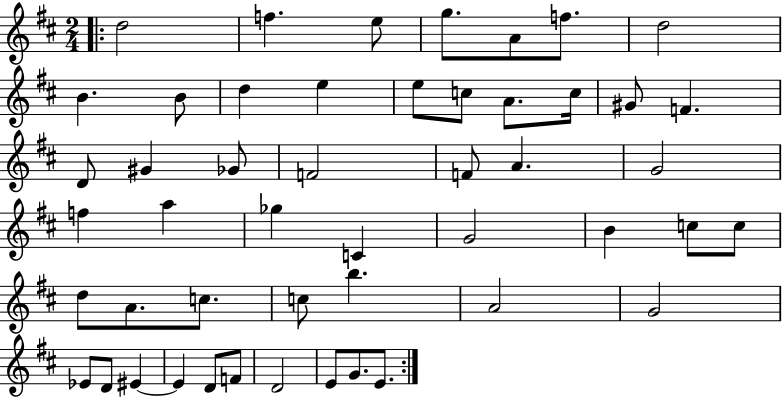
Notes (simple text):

D5/h F5/q. E5/e G5/e. A4/e F5/e. D5/h B4/q. B4/e D5/q E5/q E5/e C5/e A4/e. C5/s G#4/e F4/q. D4/e G#4/q Gb4/e F4/h F4/e A4/q. G4/h F5/q A5/q Gb5/q C4/q G4/h B4/q C5/e C5/e D5/e A4/e. C5/e. C5/e B5/q. A4/h G4/h Eb4/e D4/e E#4/q E#4/q D4/e F4/e D4/h E4/e G4/e. E4/e.